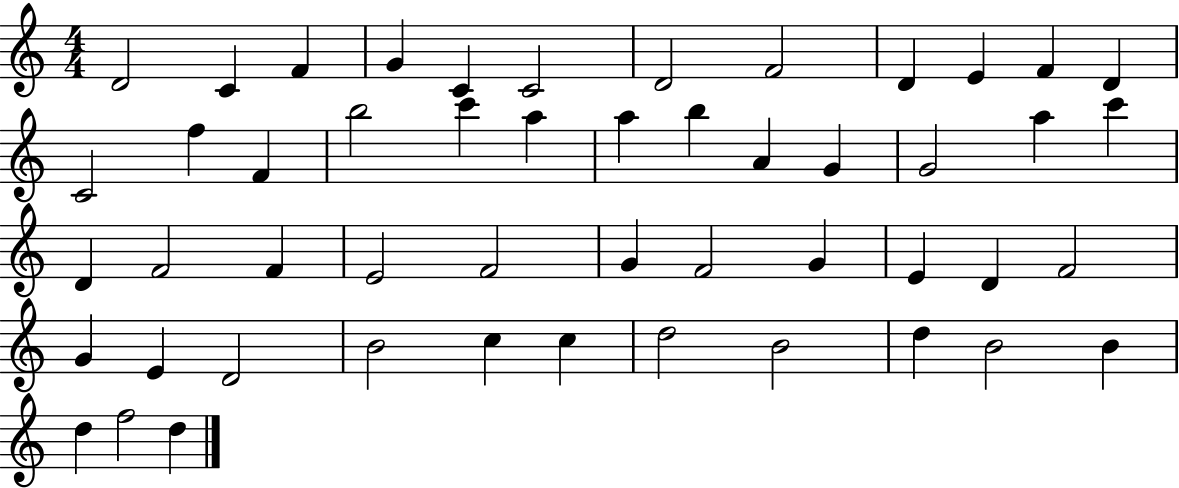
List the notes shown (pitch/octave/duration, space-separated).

D4/h C4/q F4/q G4/q C4/q C4/h D4/h F4/h D4/q E4/q F4/q D4/q C4/h F5/q F4/q B5/h C6/q A5/q A5/q B5/q A4/q G4/q G4/h A5/q C6/q D4/q F4/h F4/q E4/h F4/h G4/q F4/h G4/q E4/q D4/q F4/h G4/q E4/q D4/h B4/h C5/q C5/q D5/h B4/h D5/q B4/h B4/q D5/q F5/h D5/q